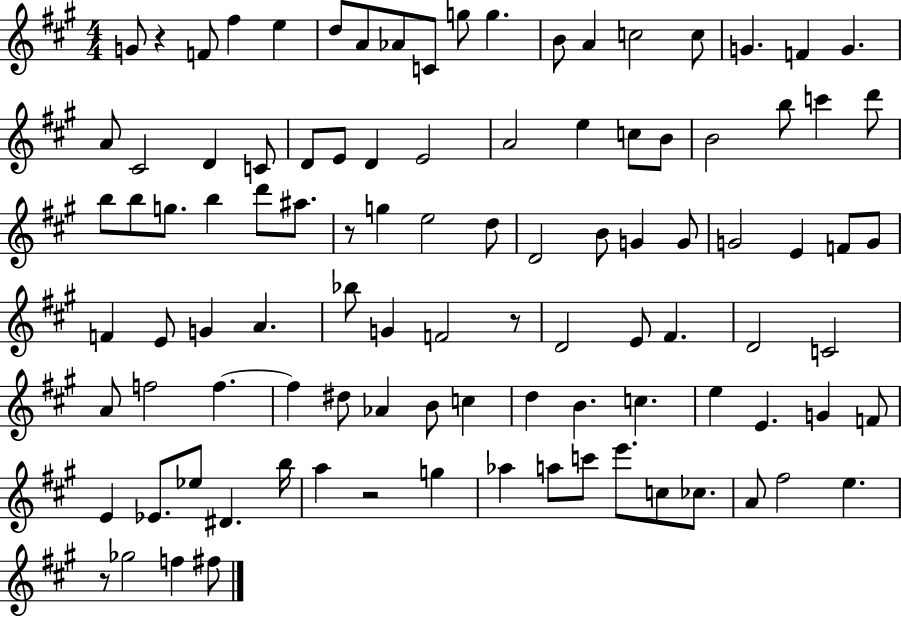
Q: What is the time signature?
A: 4/4